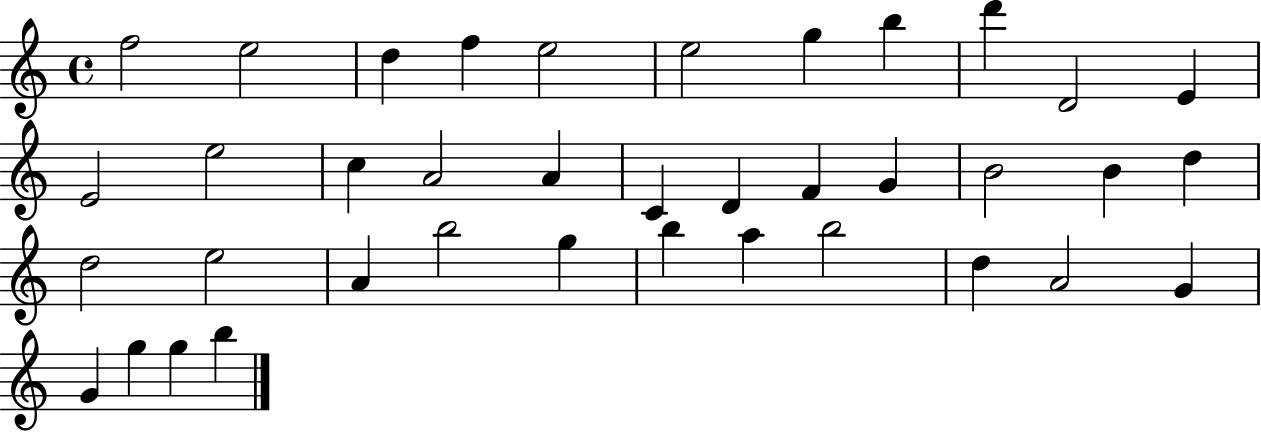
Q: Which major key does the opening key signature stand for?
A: C major